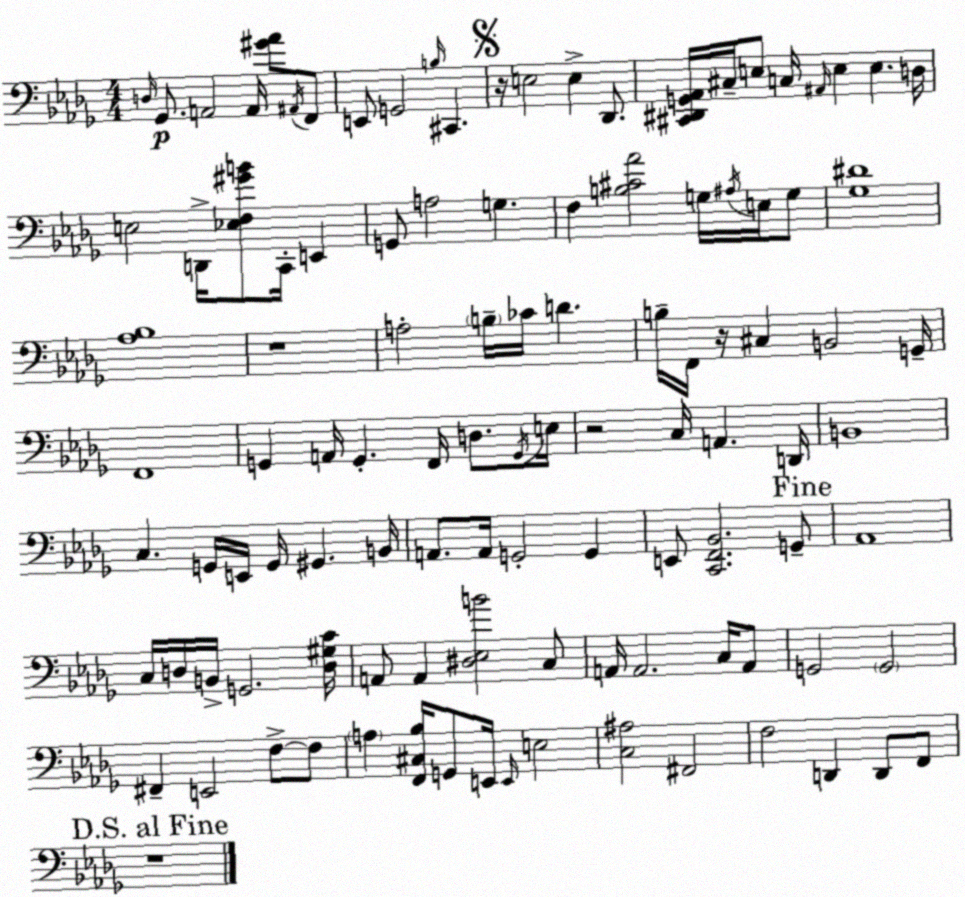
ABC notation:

X:1
T:
M:4/4
L:1/8
K:Bbm clef=bass
{=D,/2} !p!G,,3/2 =A,,4 =A,,/2 [^G_A] {/^A,,/2} F,, | =E,, =G,,4 {=B,/2} ^C,,3 !segno!| z/2 =E,4 !accent!=E,2 D,,3/2 | [^C,,^D,,=G,,A,,]/2 !tenuto!^C,/2 =E, =C,/2 {^A,,/2} =E,2 =E,3 =D,/2 |
=E,4 !accent!=D,,/2 [_E,F,^G=B] .C,,/2 =E,,2 | =G,, =A,4 =G,3 | F,2 [=B,^CA]4 =G,/2 {/^A,/2} =E,/2 =G, | [G,^D]8 |
[A,B,]8 | z8 | .=A,4 !tenuto!=B,/2 _C/2 =D3 | !tenuto!=B,/2 F,,/2 z/2 ^C,2 =B,,4 !tenuto!=G,,/2 |
F,,8 | =G,,2 =A,,/2 .=G,,3 F,,/2 =D,3/2 {/=G,,/2} =E,/2 | z4 C,/2 =A,,3 =D,,/2 | =B,,8 |
C,3 =G,,/2 =E,,/2 =G,,/2 ^G,,3 =B,,/2 | =A,,3/2 =A,,/2 .=G,,4 =G,,2 | =E,, [C,,F,,B,,]6 !tenuto!=G,, "^Fine"| A,,8 |
C,/2 =D,/2 !accent!=B,,/2 =G,,6 [=D,^G,C]/2 | =A,, =A,,2 [^D,E,=B]4 C, | =A,,/2 =A,,6 C,/2 =A,, | =G,,4 =G,,4 |
!tenuto!^F,,2 =E,,4 !accent!=F,- =F, | =A,2 [F,,^C,B,]/2 =G,, =E,,/2 {=E,,/2} =E,4 | [C,^A,]4 ^F,,4 | F,4 =D,,2 =D,, F,, |
z8 "^D.S. al Fine"|]